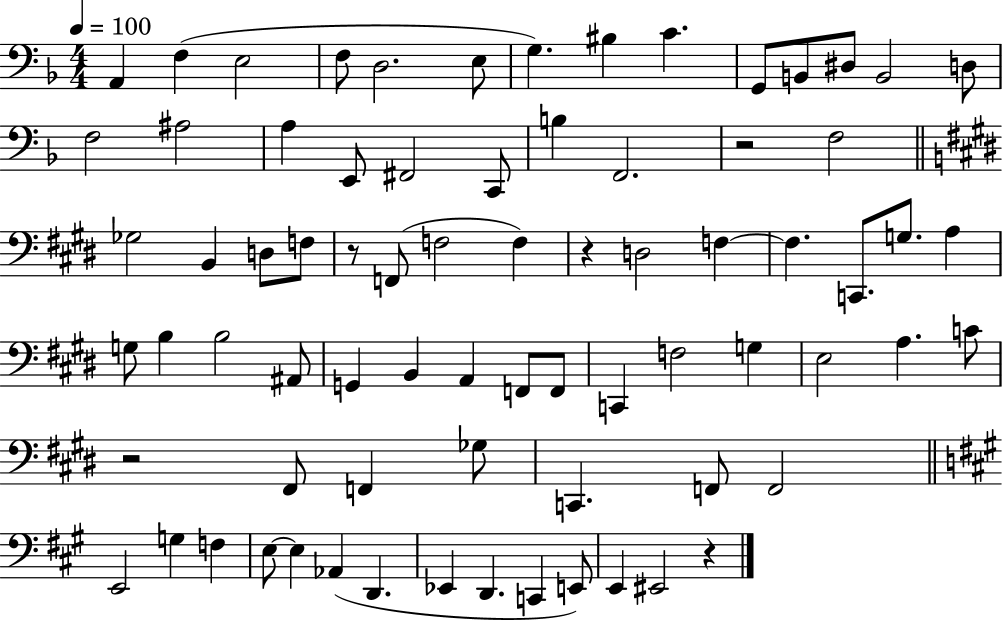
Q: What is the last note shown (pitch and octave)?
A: E#2